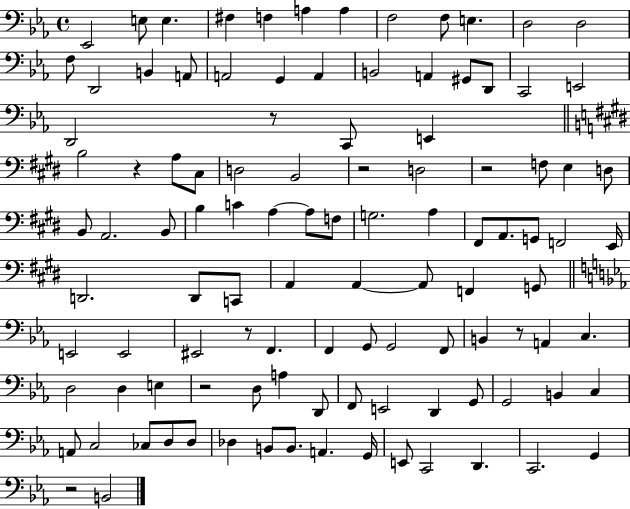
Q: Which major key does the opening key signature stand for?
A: Eb major